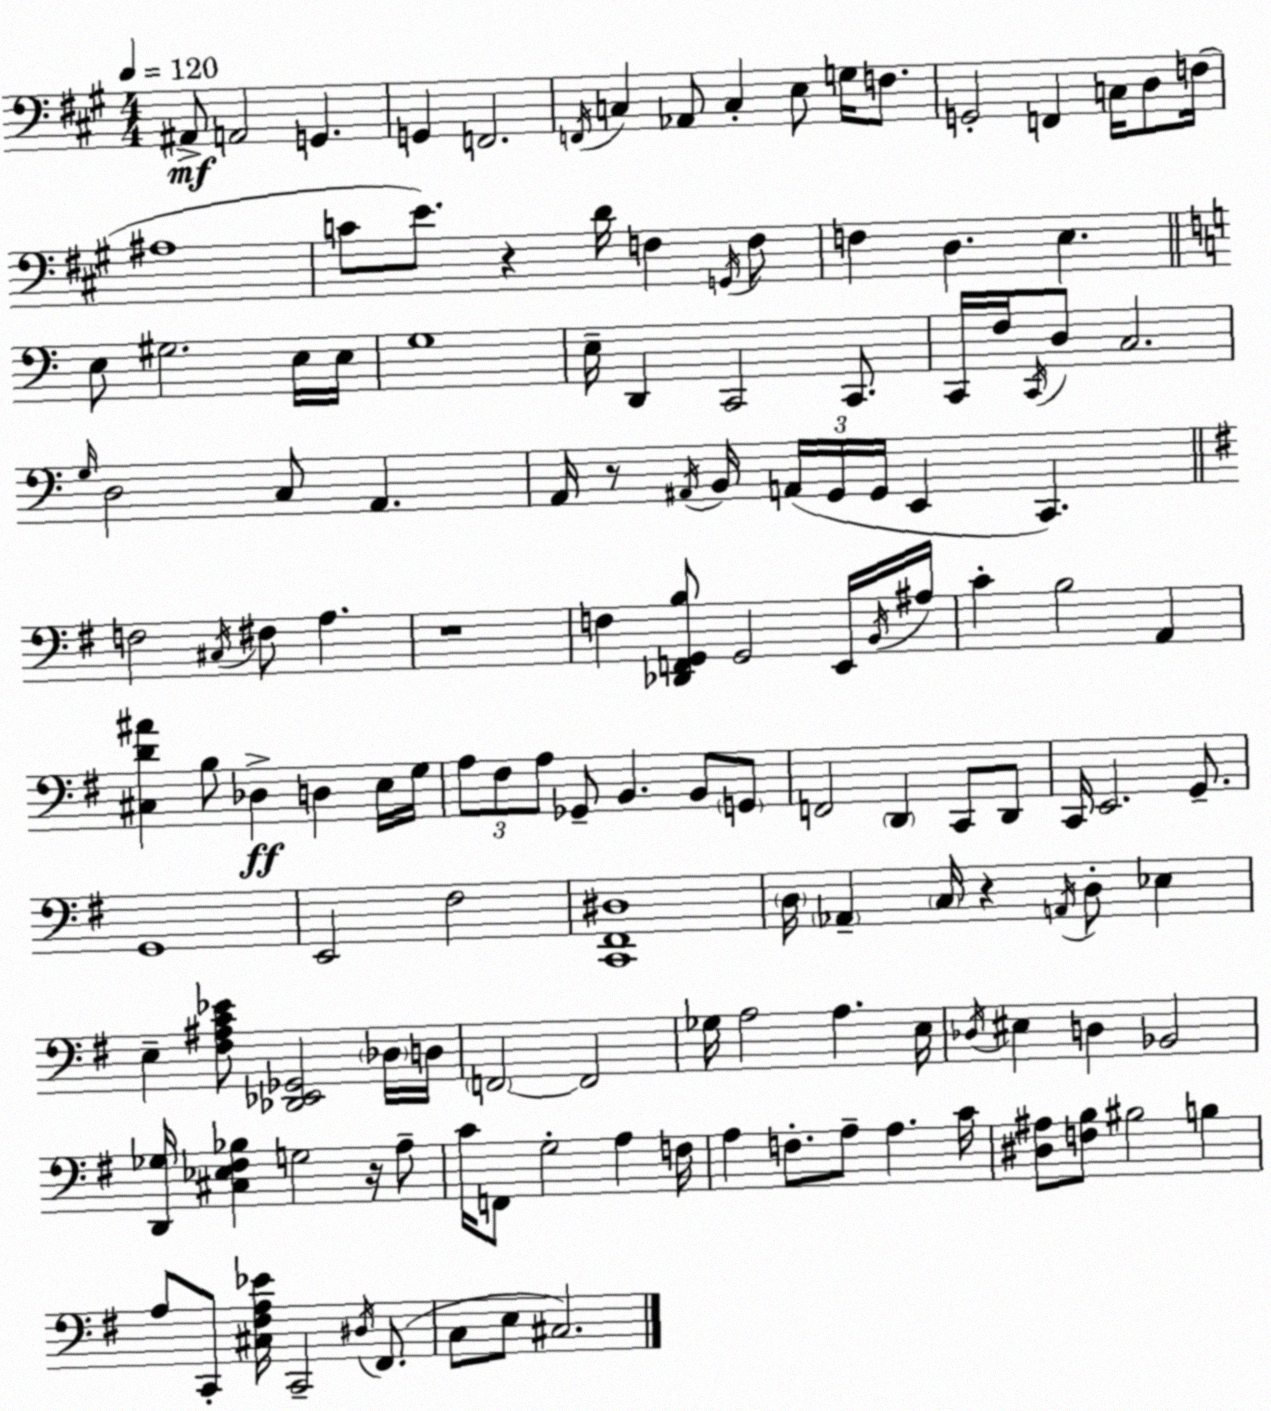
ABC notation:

X:1
T:
M:4/4
L:1/8
Q:1/4=120
K:A clef=bass
!mf!!accent!^A,, =A,,4 =G,,3 | =G,,2 =F,,6 | {/=F,,/2} =C,2 _A,, .=C,2 E, =G,/2 =F,3/2 | .=G,,4 =F,,2 =C,/2 D, (=F,/2 |
^A,8 | =C E3/2) z2 D/2 =F,2 {/=G,,/2} =F, | =F,2 D,3 E,3 ||
K:C clef=bass
E, ^G,6 E,/2 E,/2 | G,8 | !tenuto!E,/2 D,,2 C,,4 C,,3/2 | C,,/2 F,/2 {/C,,/2} D, C,6 |
{G,/2} D,4 C, A,,3 | A,,/2 z {/^A,,/2} B,,/2 (3(=A,,/2 G,,/2 G,,/2 E,,2 C,,3) ||
K:Em clef=bass
=F,4 {/^C,/2} ^F, A,3 | z8 | =F,2 [_D,,=F,,G,,B,] G,,4 E,,/2 {/B,,/2} ^A,/2 | .C2 B,4 A,,2 |
[^C,D^A]2 B, !ff!!accent!_D,2 =D,2 E,/2 G,/2 | (3A, F, A, !tenuto!_G,, B,,3 B,, =G,, | =F,,4 D,,2 C,, D,, | C,,/2 E,,6 !tenuto!G,,3/2 |
G,,8 | E,,4 F,4 | [C,,F,,^D,]8 | D,/2 !tenuto!_A,,2 C,/2 z2 {/=A,,/2} .D, _E,2 |
!tenuto!E,2 [F,^A,C_E] [_D,,_E,,_G,,]4 _D,/2 =D,/2 | =F,,4- =F,,4 | _G,/2 A,4 A,3 E,/2 | {/_D,/2} ^E,2 =D,2 _B,,4 |
[D,,_G,]/2 [^C,_E,F,_B,]2 =G,4 z/2 !tenuto!A, | C/2 =F,, .G,4 A,2 =F,/2 | A,2 .=F,3/2 !tenuto!A, A,3 C/2 | [^D,^A,] [=F,B,] ^B,4 =B,2 |
A, .C,, [^C,F,A,_E]/2 !tenuto!=C,,4 {/^D,/2} (F,,3/2 | C, E, ^C,6) |]